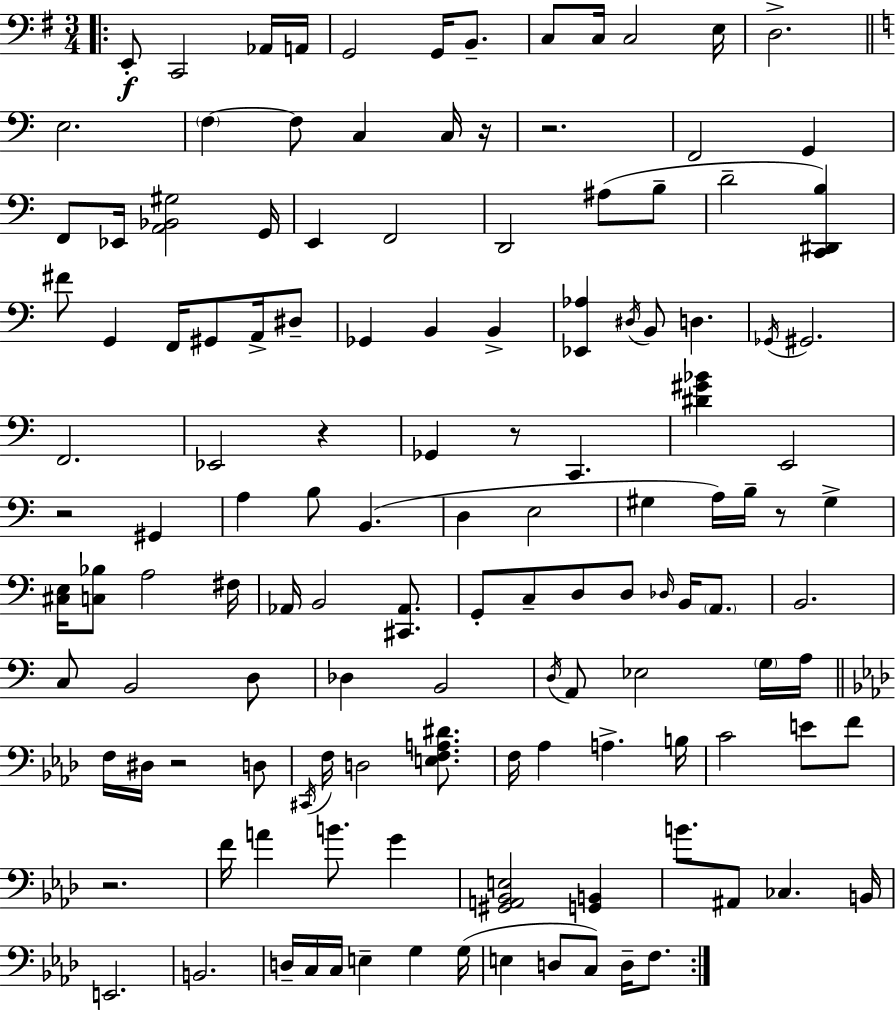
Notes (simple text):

E2/e C2/h Ab2/s A2/s G2/h G2/s B2/e. C3/e C3/s C3/h E3/s D3/h. E3/h. F3/q F3/e C3/q C3/s R/s R/h. F2/h G2/q F2/e Eb2/s [A2,Bb2,G#3]/h G2/s E2/q F2/h D2/h A#3/e B3/e D4/h [C2,D#2,B3]/q F#4/e G2/q F2/s G#2/e A2/s D#3/e Gb2/q B2/q B2/q [Eb2,Ab3]/q {D#3/s} B2/e D3/q. {Gb2/s} G#2/h. F2/h. Eb2/h R/q Gb2/q R/e C2/q. [D#4,G#4,Bb4]/q E2/h R/h G#2/q A3/q B3/e B2/q. D3/q E3/h G#3/q A3/s B3/s R/e G#3/q [C#3,E3]/s [C3,Bb3]/e A3/h F#3/s Ab2/s B2/h [C#2,Ab2]/e. G2/e C3/e D3/e D3/e {Db3/s} B2/s A2/e. B2/h. C3/e B2/h D3/e Db3/q B2/h {D3/s} A2/e Eb3/h G3/s A3/s F3/s D#3/s R/h D3/e {C#2/s} F3/s D3/h [E3,F3,A3,D#4]/e. F3/s Ab3/q A3/q. B3/s C4/h E4/e F4/e R/h. F4/s A4/q B4/e. G4/q [G#2,A2,Bb2,E3]/h [G2,B2]/q B4/e. A#2/e Cb3/q. B2/s E2/h. B2/h. D3/s C3/s C3/s E3/q G3/q G3/s E3/q D3/e C3/e D3/s F3/e.